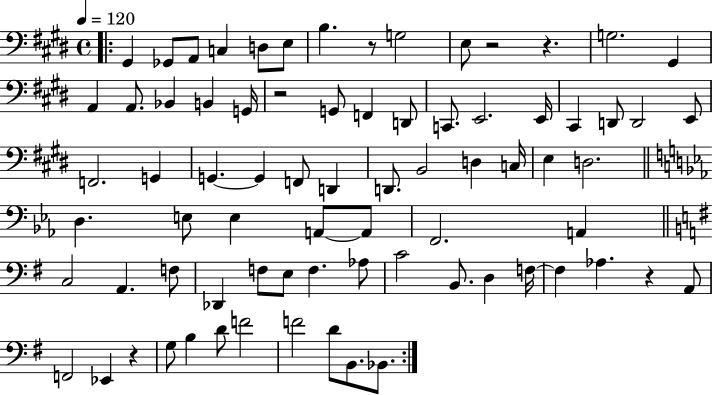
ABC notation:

X:1
T:
M:C
L:1/8
Q:1/4=120
K:E clef=bass
|: G,,2 _G,, A,, =C,2 =D, E, | B,3 z =G,4 | E, z4 z3 | =G,6 ^G,,2 |
A,,2 A,,3/2 _B,,2 =B,,2 =G,,/2 | z4 =G,, =F,,2 =D,, | =C,,3/2 E,,6 E,,/2 | C,,2 =D,, =D,,4 E,, |
=F,,6 =G,,2 | =G,,3- =G,,2 =F,, =D,,2 | =D,,3/2 B,,4 =D,2 =C,/2 | E,2 =D,6 ||
K:Eb clef=bass
D,3 =E, =E,2 =A,,- =A,, | F,,6 =A,,2 ||
K:G clef=bass
C,4 A,,3 =F, | _D,,2 =F, E, =F,3 _A, | C4 B,,3/2 D,2 =F,/2- | =F,2 _A,3 z2 =A,, |
=F,,4 _E,,2 z2 | G, B,2 D =F4 | =F4 D B,,3/2 _B,,3/2 :|